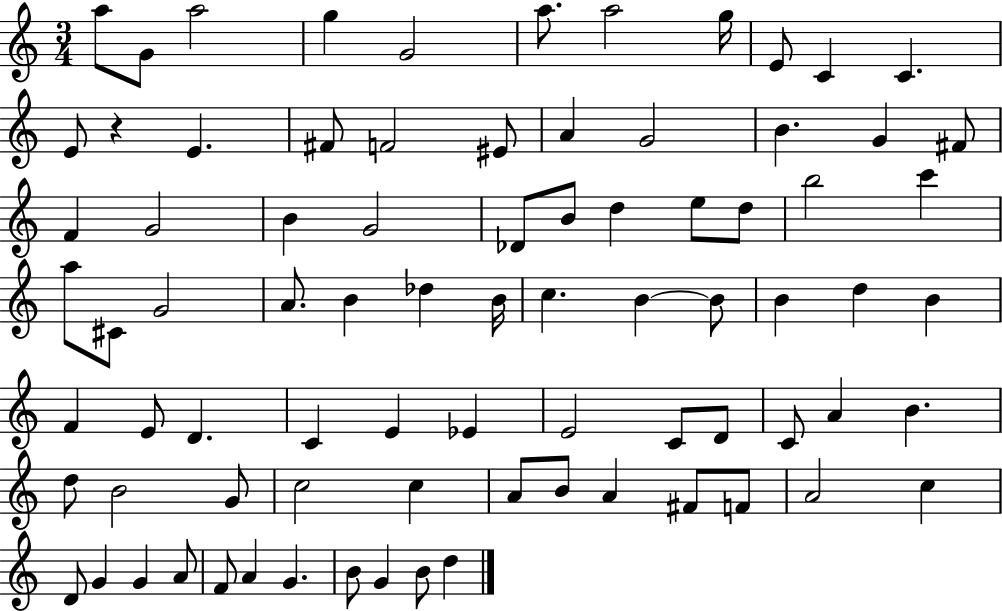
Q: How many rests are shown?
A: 1